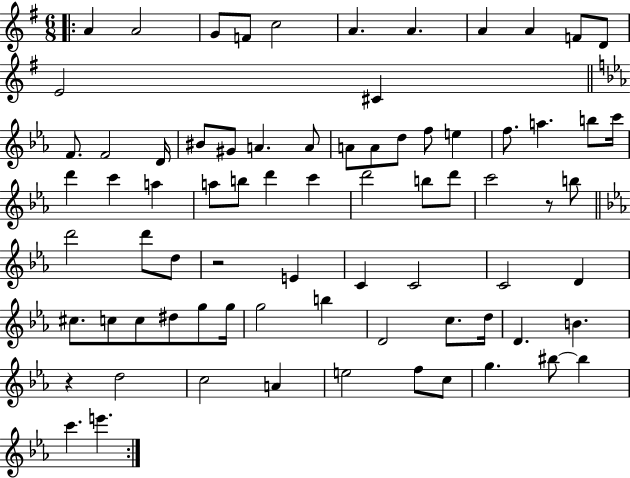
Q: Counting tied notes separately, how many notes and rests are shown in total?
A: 76